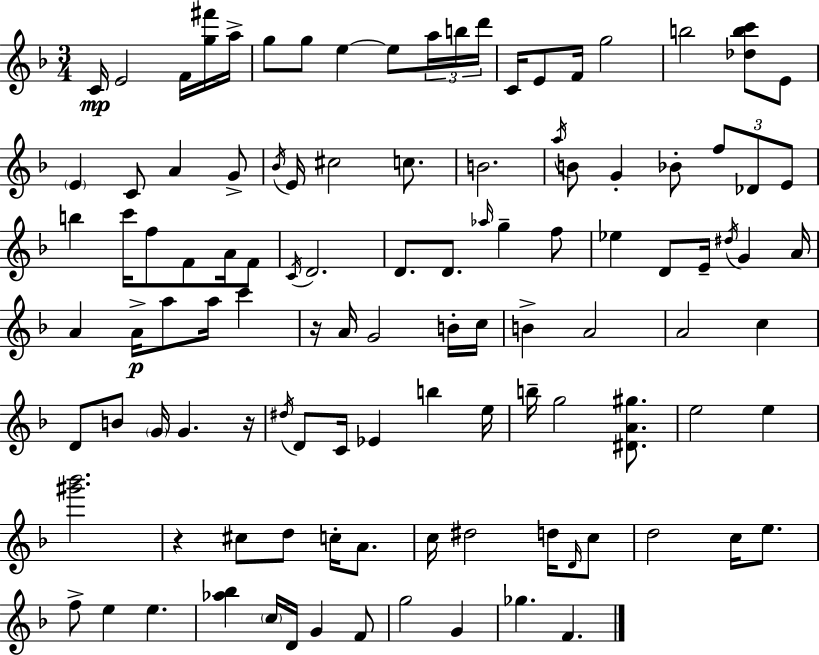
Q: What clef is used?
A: treble